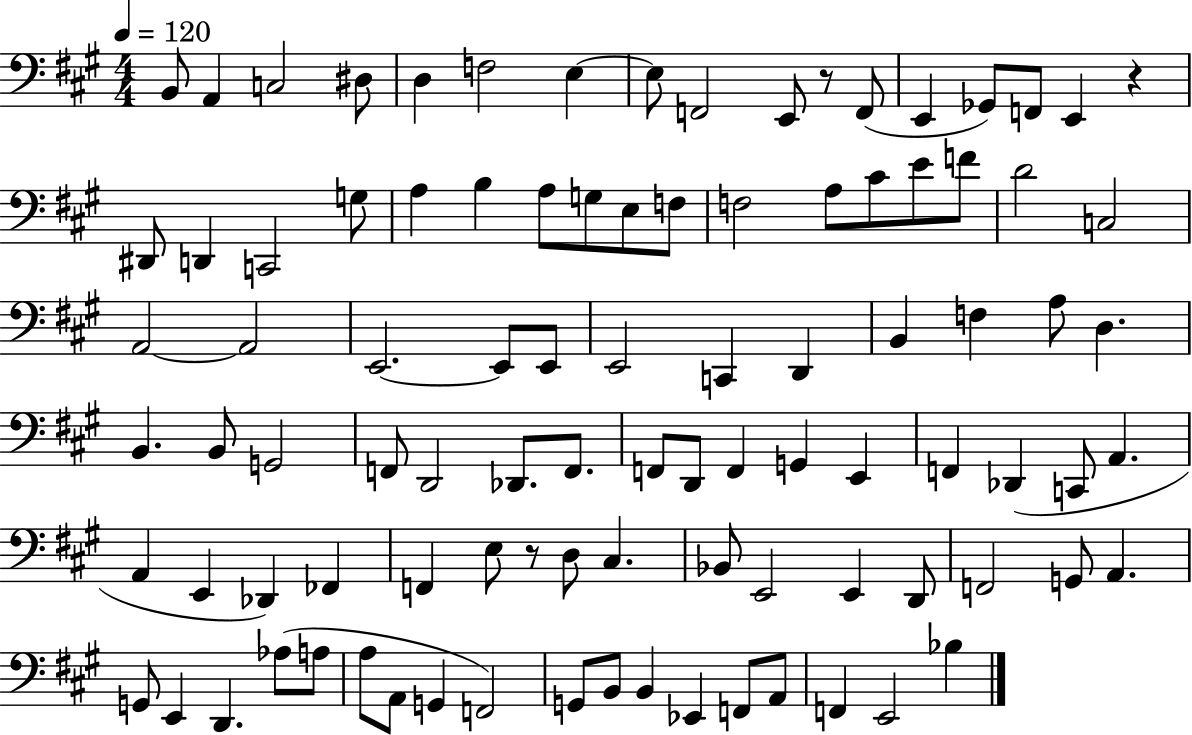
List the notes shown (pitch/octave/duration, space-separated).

B2/e A2/q C3/h D#3/e D3/q F3/h E3/q E3/e F2/h E2/e R/e F2/e E2/q Gb2/e F2/e E2/q R/q D#2/e D2/q C2/h G3/e A3/q B3/q A3/e G3/e E3/e F3/e F3/h A3/e C#4/e E4/e F4/e D4/h C3/h A2/h A2/h E2/h. E2/e E2/e E2/h C2/q D2/q B2/q F3/q A3/e D3/q. B2/q. B2/e G2/h F2/e D2/h Db2/e. F2/e. F2/e D2/e F2/q G2/q E2/q F2/q Db2/q C2/e A2/q. A2/q E2/q Db2/q Fb2/q F2/q E3/e R/e D3/e C#3/q. Bb2/e E2/h E2/q D2/e F2/h G2/e A2/q. G2/e E2/q D2/q. Ab3/e A3/e A3/e A2/e G2/q F2/h G2/e B2/e B2/q Eb2/q F2/e A2/e F2/q E2/h Bb3/q